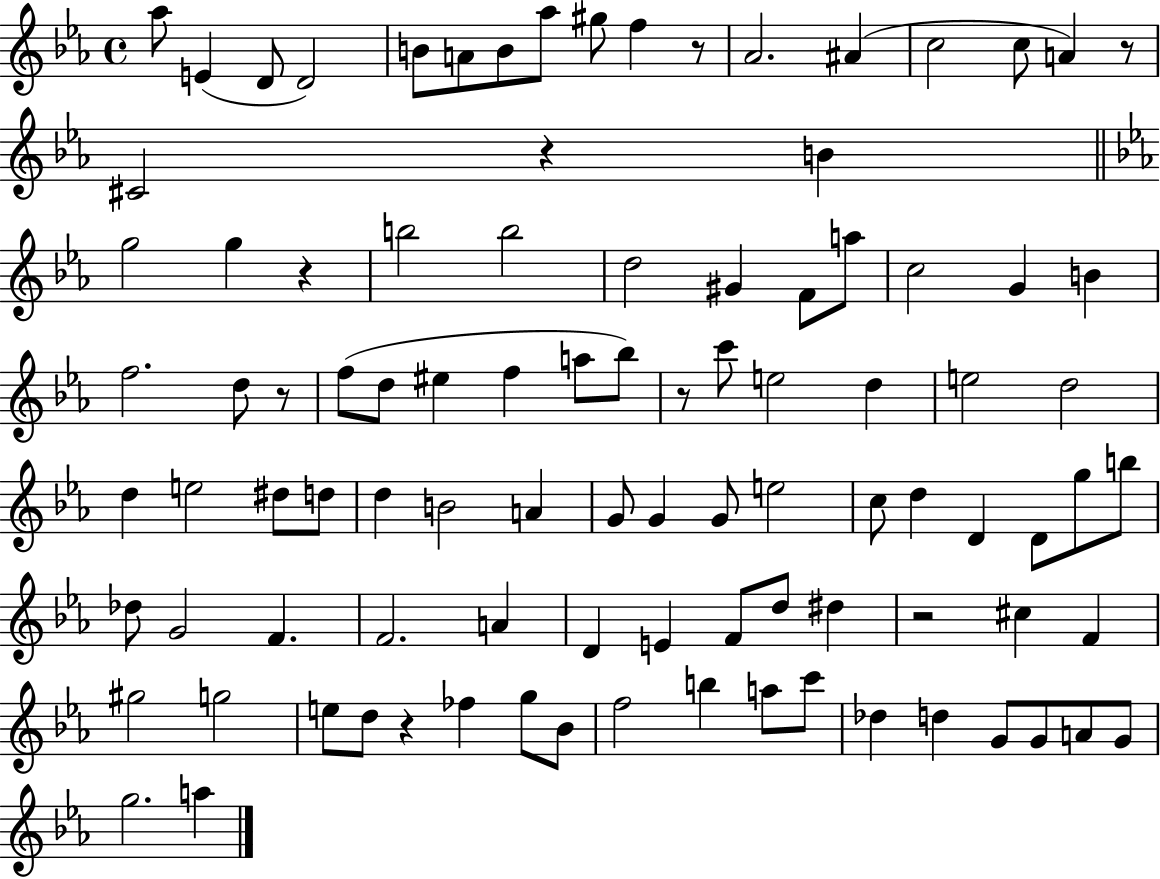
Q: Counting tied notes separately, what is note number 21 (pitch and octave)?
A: B5